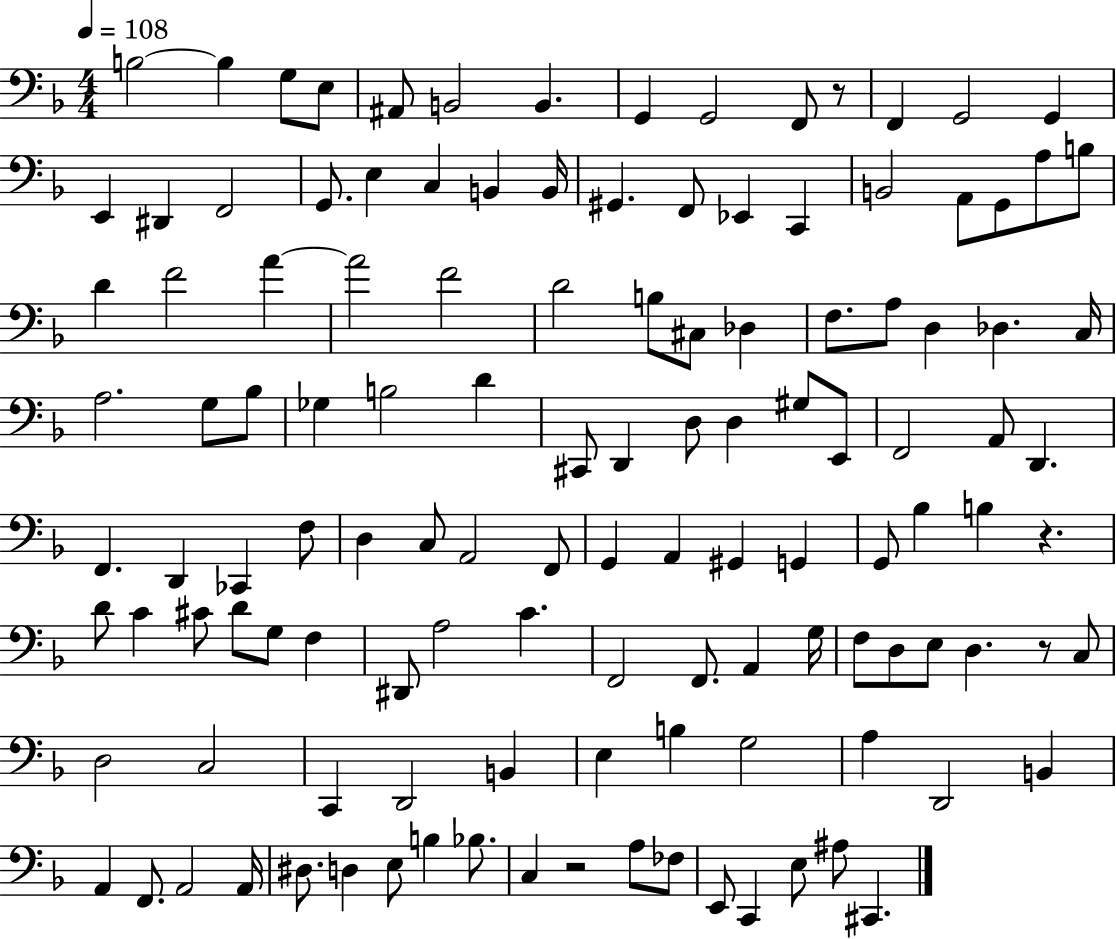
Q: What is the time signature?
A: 4/4